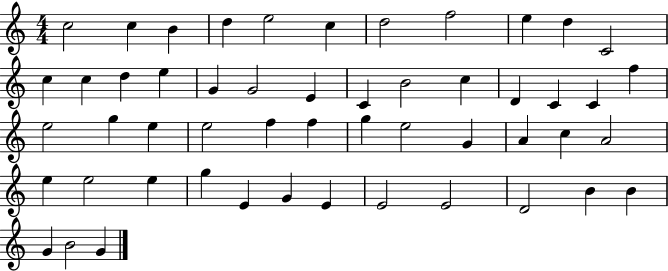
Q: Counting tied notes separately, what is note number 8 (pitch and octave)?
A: F5